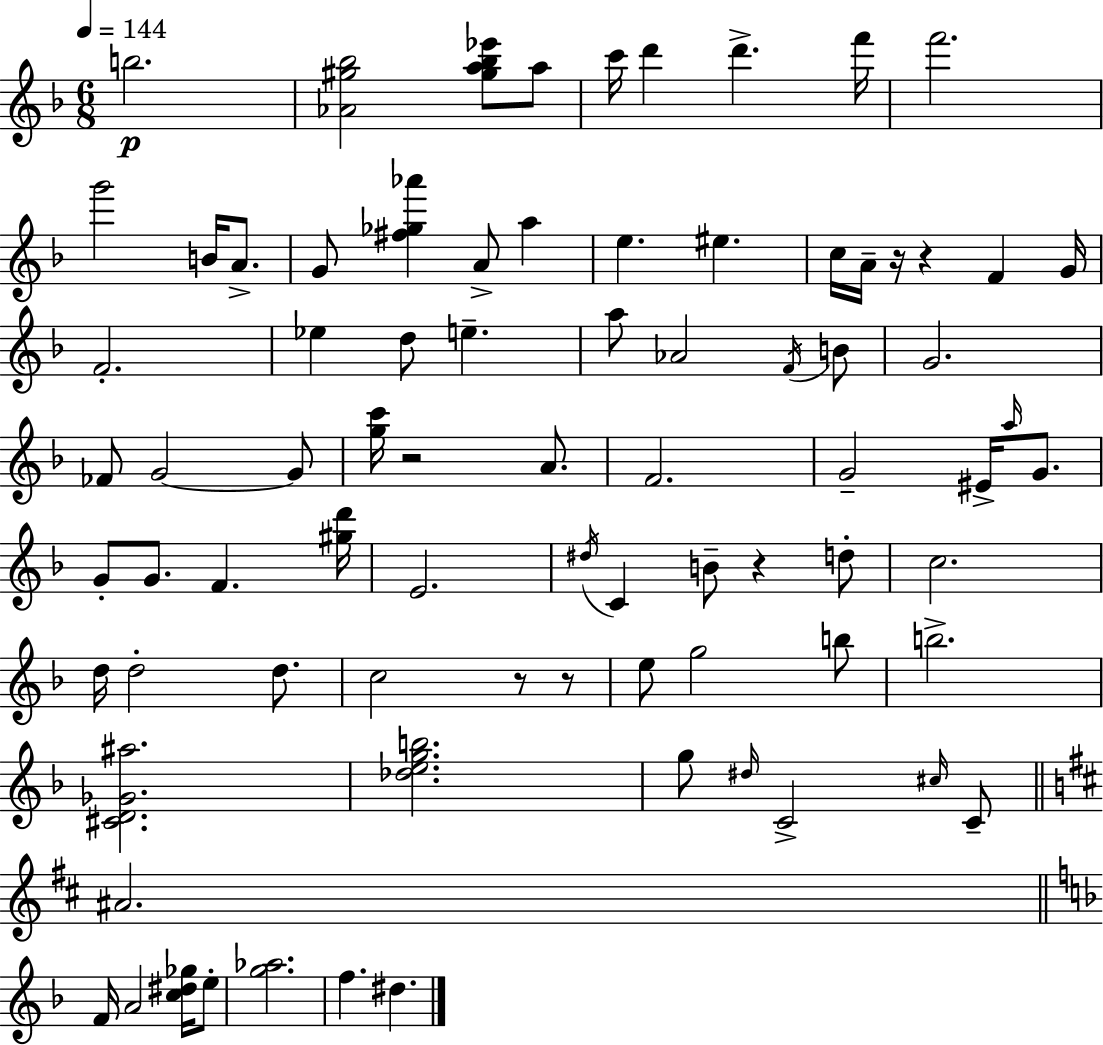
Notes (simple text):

B5/h. [Ab4,G#5,Bb5]/h [G#5,A5,Bb5,Eb6]/e A5/e C6/s D6/q D6/q. F6/s F6/h. G6/h B4/s A4/e. G4/e [F#5,Gb5,Ab6]/q A4/e A5/q E5/q. E#5/q. C5/s A4/s R/s R/q F4/q G4/s F4/h. Eb5/q D5/e E5/q. A5/e Ab4/h {F4/s} B4/e G4/h. Fb4/e G4/h G4/e [G5,C6]/s R/h A4/e. F4/h. G4/h E#4/s {A5/s} G4/e. G4/e G4/e. F4/q. [G#5,D6]/s E4/h. {D#5/s} C4/q B4/e R/q D5/e C5/h. D5/s D5/h D5/e. C5/h R/e R/e E5/e G5/h B5/e B5/h. [C#4,D4,Gb4,A#5]/h. [Db5,E5,G5,B5]/h. G5/e {D#5/s} C4/h {C#5/s} C4/e A#4/h. F4/s A4/h [C5,D#5,Gb5]/s E5/e [G5,Ab5]/h. F5/q. D#5/q.